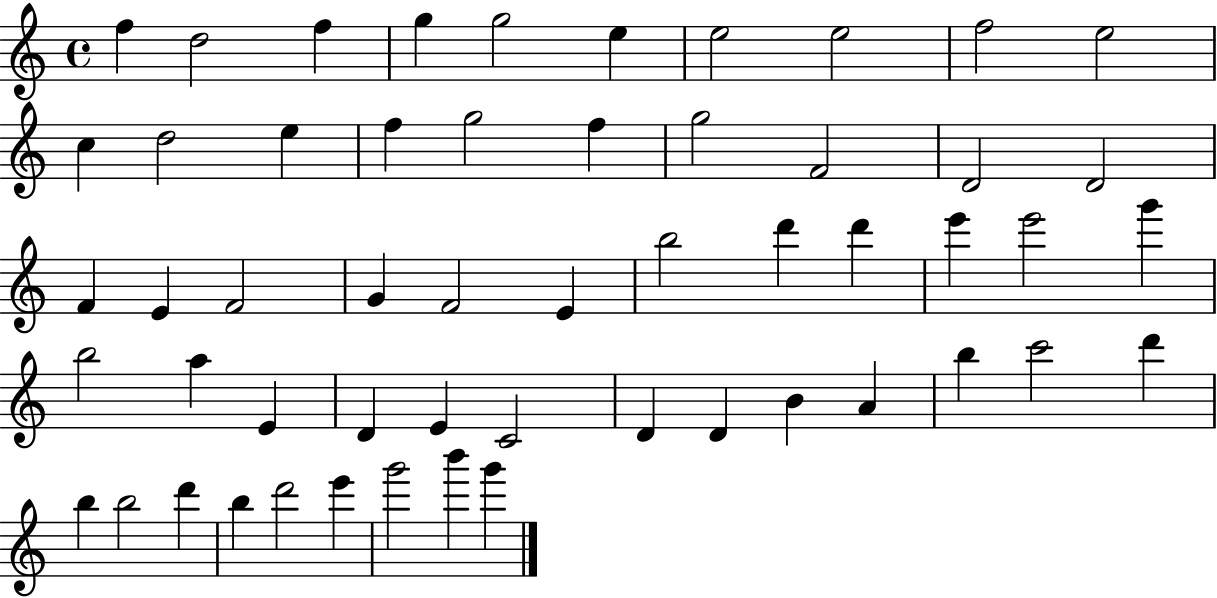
F5/q D5/h F5/q G5/q G5/h E5/q E5/h E5/h F5/h E5/h C5/q D5/h E5/q F5/q G5/h F5/q G5/h F4/h D4/h D4/h F4/q E4/q F4/h G4/q F4/h E4/q B5/h D6/q D6/q E6/q E6/h G6/q B5/h A5/q E4/q D4/q E4/q C4/h D4/q D4/q B4/q A4/q B5/q C6/h D6/q B5/q B5/h D6/q B5/q D6/h E6/q G6/h B6/q G6/q